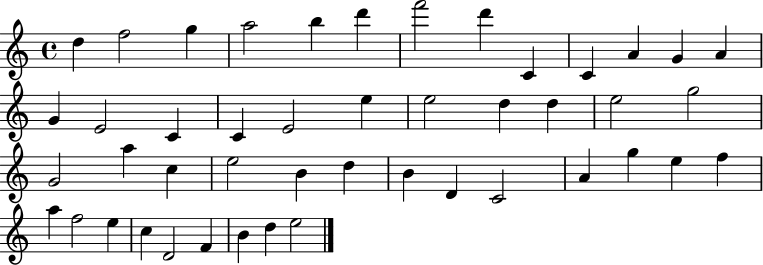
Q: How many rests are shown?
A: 0